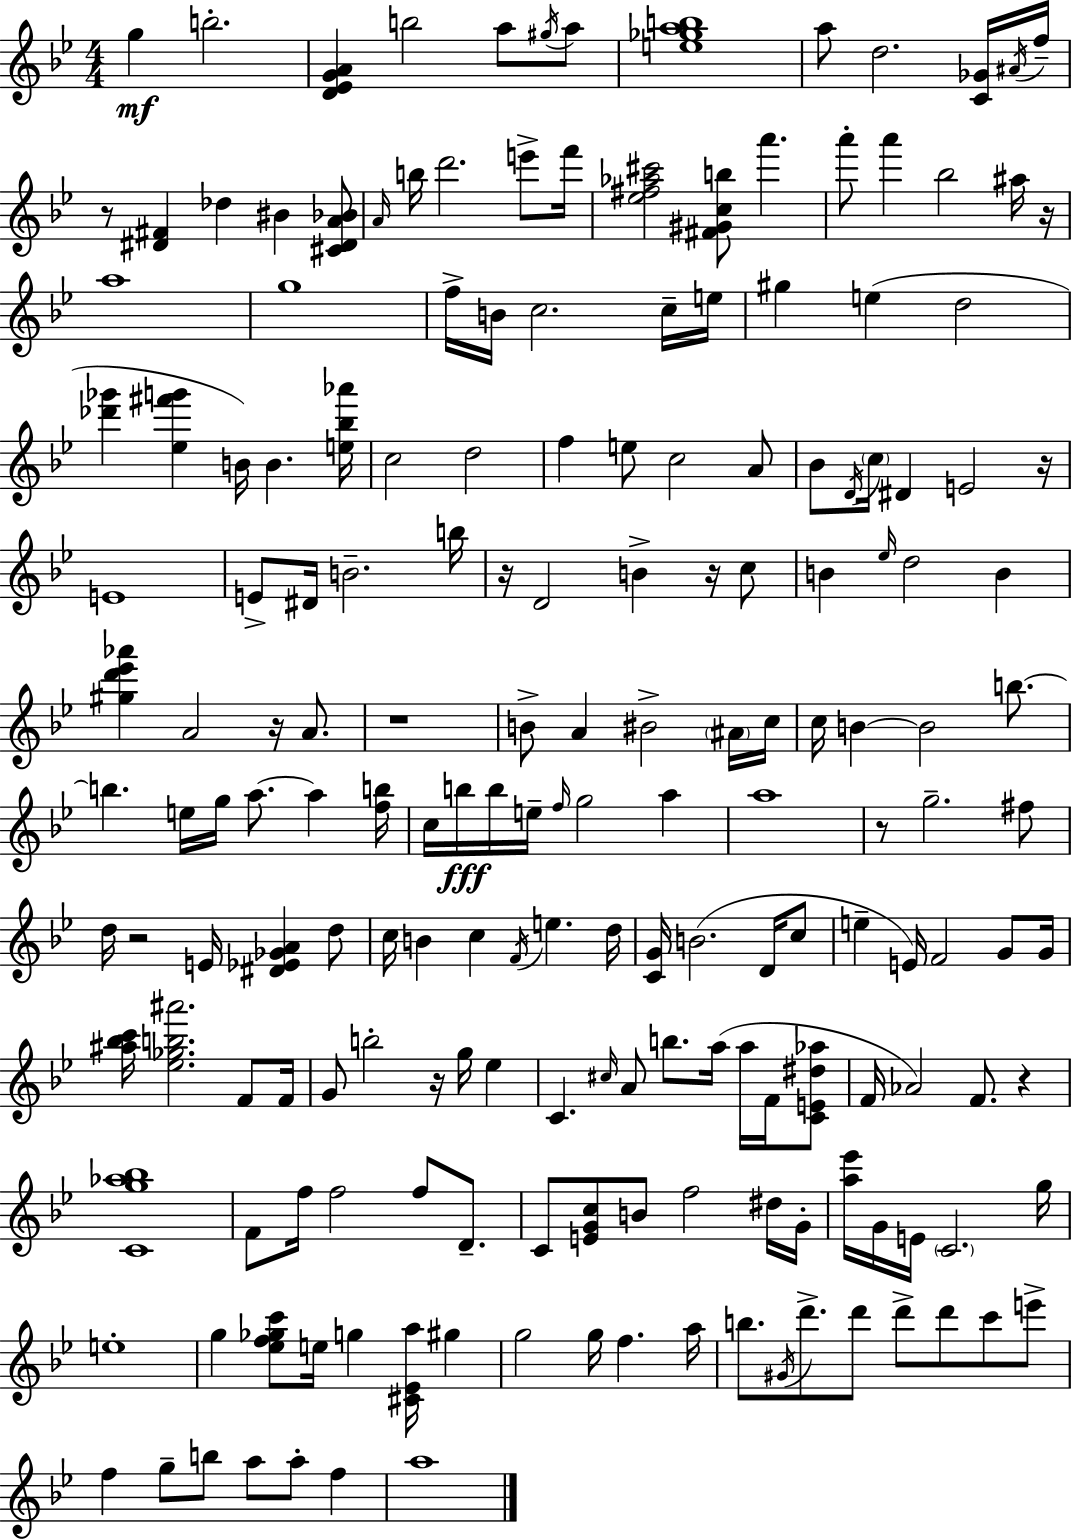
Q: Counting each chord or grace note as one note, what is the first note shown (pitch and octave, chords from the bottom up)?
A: G5